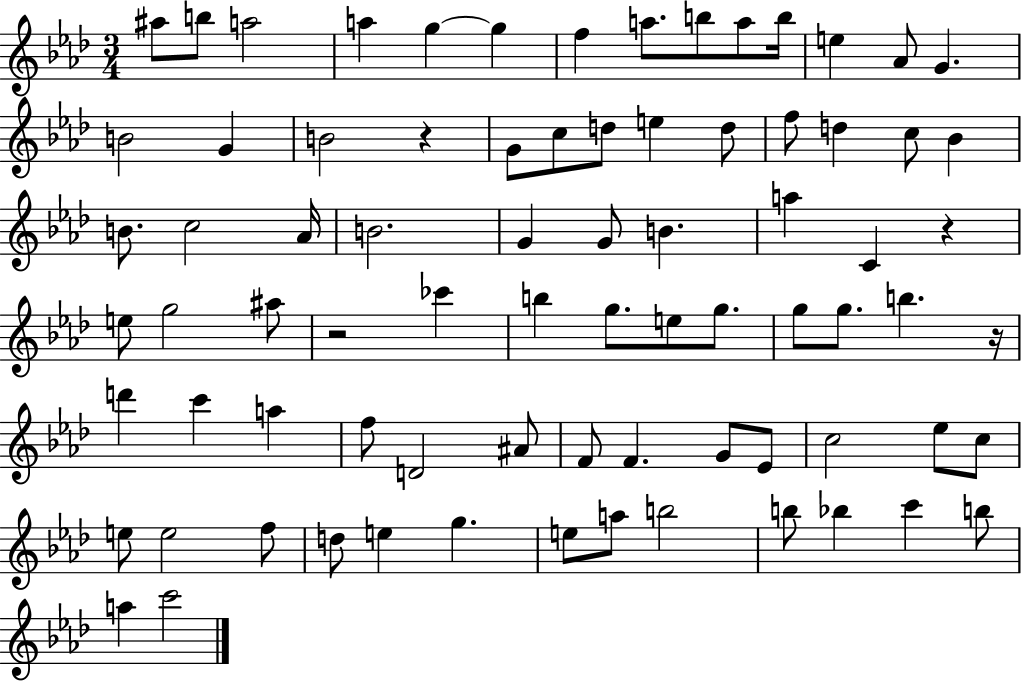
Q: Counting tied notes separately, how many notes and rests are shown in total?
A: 78